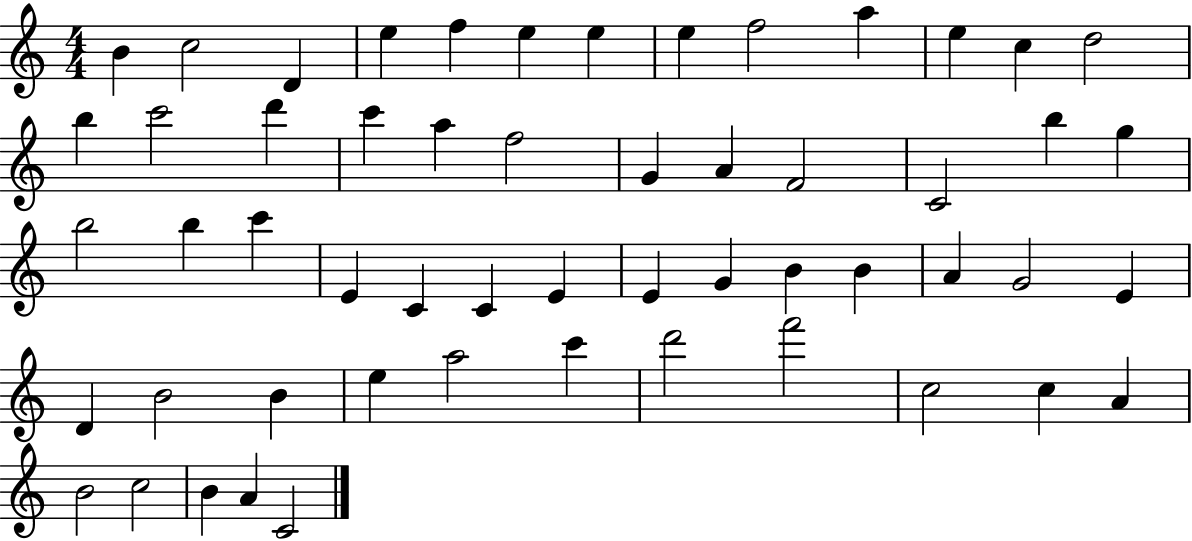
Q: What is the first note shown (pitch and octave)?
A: B4